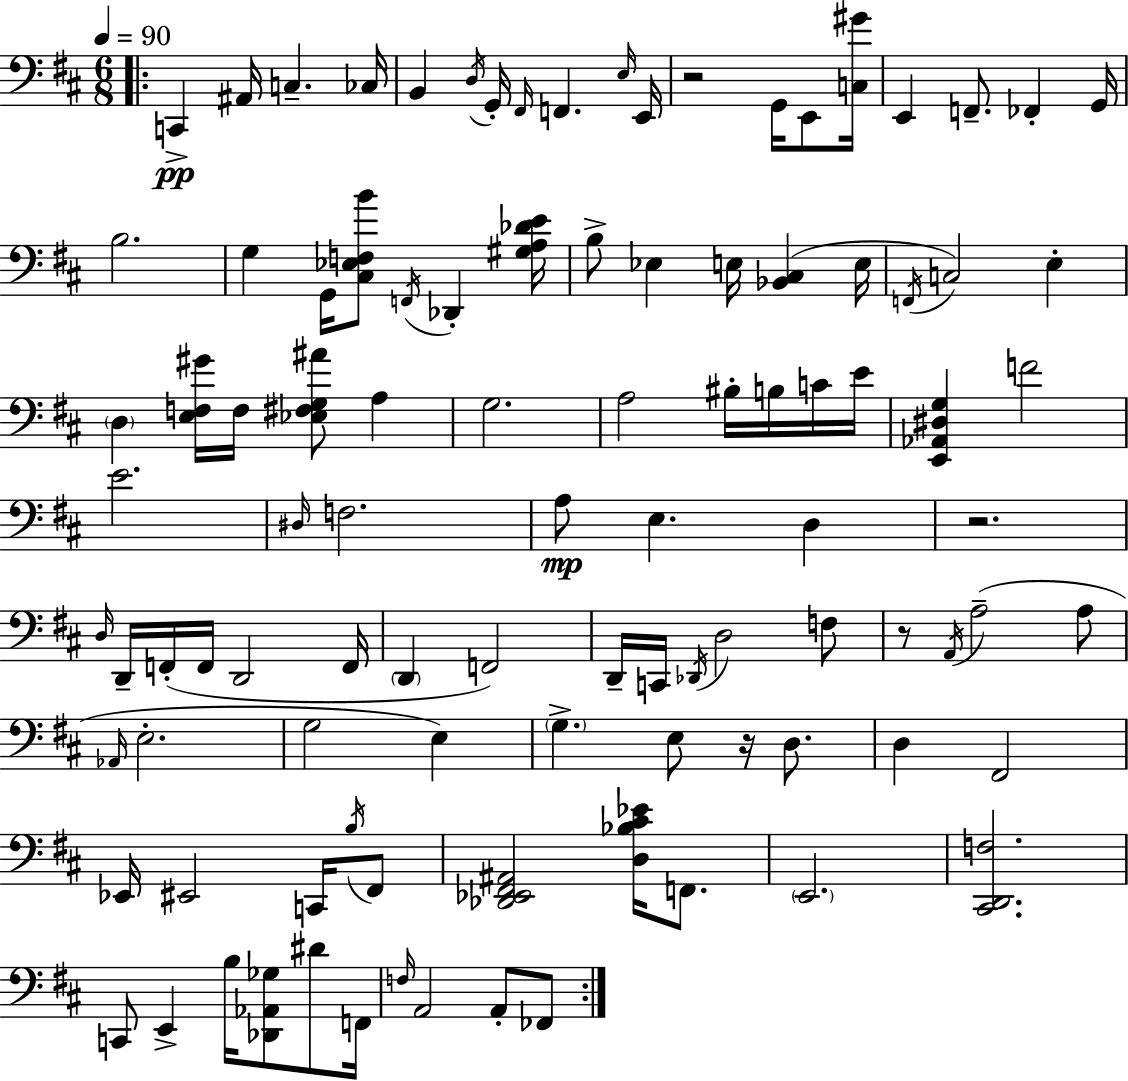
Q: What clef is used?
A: bass